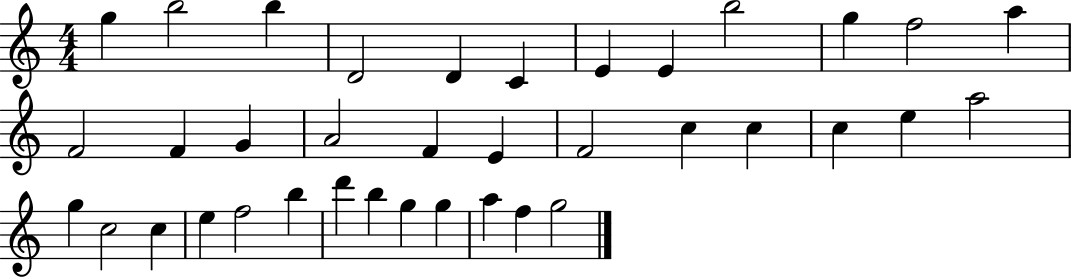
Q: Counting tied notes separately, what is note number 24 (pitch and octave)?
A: A5